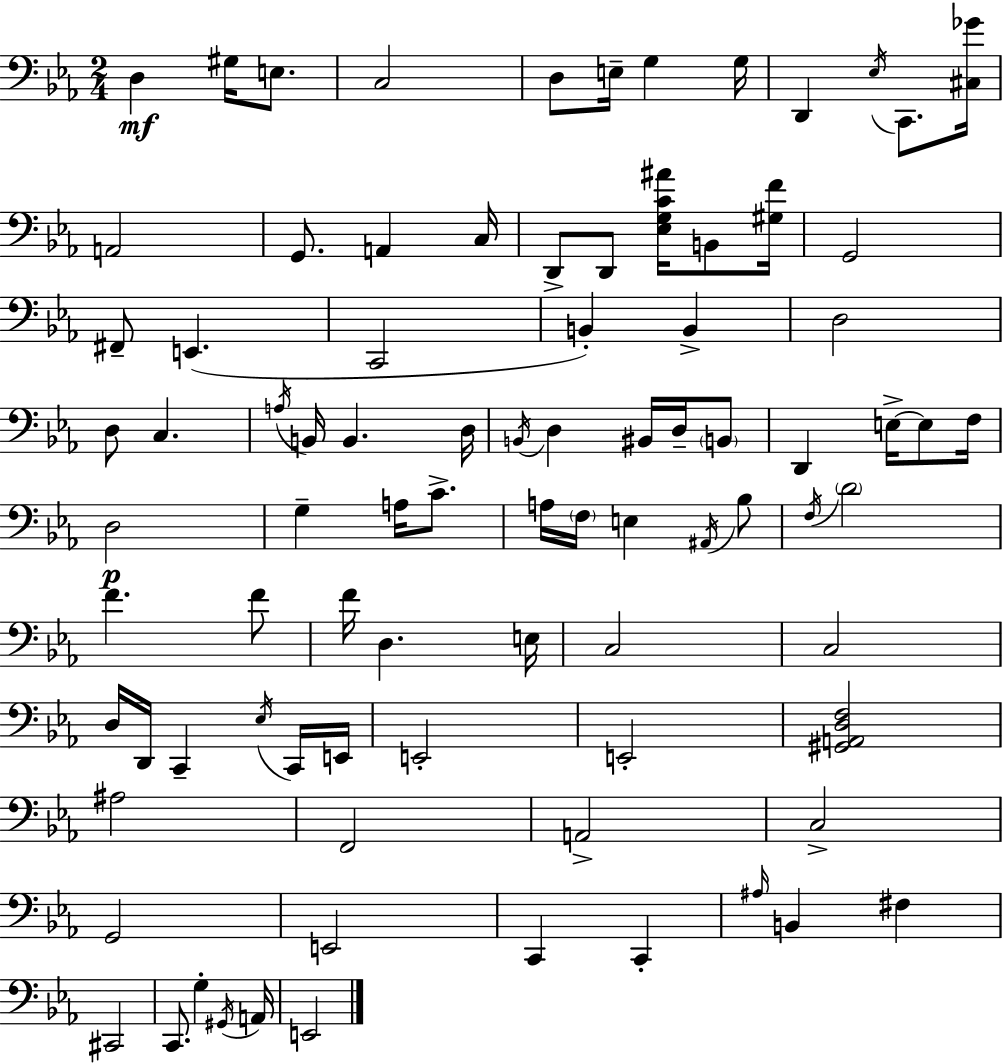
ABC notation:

X:1
T:
M:2/4
L:1/8
K:Eb clef=bass
!mf!D,2 ^G,/2 =E,3/2 | C,4 | D, !tenuto!=E,/2 G,2 G,/2 | D,,2 {/E,/2} C,,3/2 [^C,_G]/2 |
=A,,4 | G,,3/2 =A,,2 C,/2 | !accent!D,, D,, [E,G,C^A]/2 =B,, [^G,F]/2 | G,,4 |
!tenuto!^F,, (=E,,3 | C,,4 | .=B,,2) !accent!=B,,2 | D,4 |
D, C,3 | {/=A,/2} =B,,/2 =B,,3 D,/2 | {/=B,,/2} D,2 ^B,,/2 !tenuto!D,/2 =B,, | D,,2 !accent!=E,/2- =E, F,/2 |
!p!D,4 | !tenuto!G,2 =A,/2 !accent!C3/2 | =A,/2 F,/2 =E,2 {/^A,,/2} B, | {/F,/2} D4 |
F3 F | F/2 D,3 =E,/2 | C,4 | C,4 |
D,/2 D,,/2 !tenuto!C,,2 {/E,/2} C,,/2 =E,,/2 | .=E,,4 | .=E,,4 | [^G,,=A,,D,F,]4 |
^A,4 | F,,4 | !accent!=A,,4 | !accent!C,4 |
G,,4 | =E,,4 | C,,2 .C,,2 | {^A,/2} =B,,2 ^F,2 |
^C,,4 | C,,3/2 .G,2 {/^G,,/2} =A,,/2 | =E,,4 |]